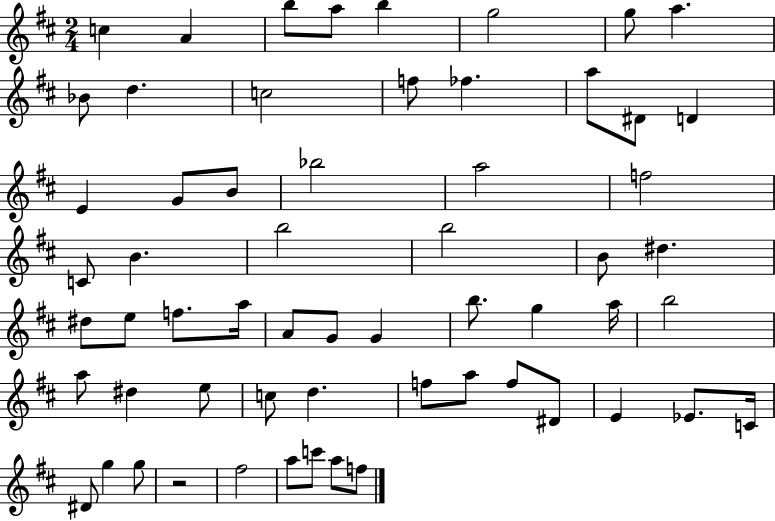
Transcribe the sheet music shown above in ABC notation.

X:1
T:
M:2/4
L:1/8
K:D
=c2 A2 | b a b2 | g4 | g a3 |
_B d3 | =c4 | =f _f3 | a ^D =D2 |
E2 G B | _b4 | a4 | =f4 |
=C B3 | b4 | b4 | B ^d3 |
^d e =f3/2 a/2 | A G G2 | b3/2 g2 a/2 | b4 |
a ^d2 e | =c d3 | =f a =f ^D | E2 _E3/2 =C/2 |
^D g2 g | z4 | f4 | a =c' a =f |]